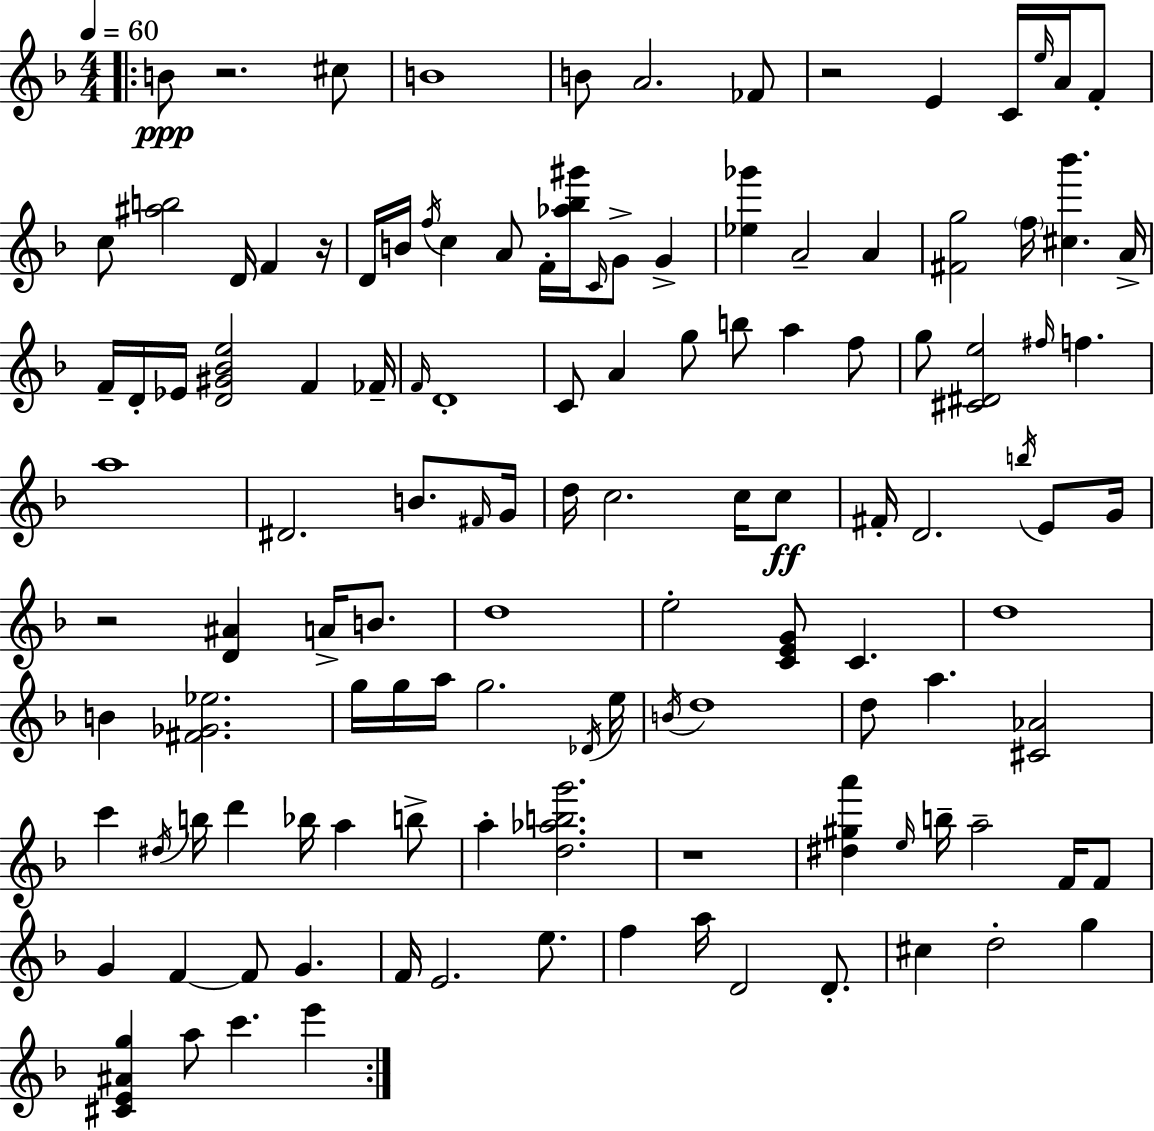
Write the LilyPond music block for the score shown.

{
  \clef treble
  \numericTimeSignature
  \time 4/4
  \key f \major
  \tempo 4 = 60
  \repeat volta 2 { \bar ".|:" b'8\ppp r2. cis''8 | b'1 | b'8 a'2. fes'8 | r2 e'4 c'16 \grace { e''16 } a'16 f'8-. | \break c''8 <ais'' b''>2 d'16 f'4 r16 | d'16 b'16 \acciaccatura { f''16 } c''4 a'8 f'16-. <aes'' bes'' gis'''>16 \grace { c'16 } g'8-> g'4-> | <ees'' ges'''>4 a'2-- a'4 | <fis' g''>2 \parenthesize f''16 <cis'' bes'''>4. a'16-> | \break f'16-- d'16-. ees'16 <d' gis' bes' e''>2 f'4 fes'16-- | \grace { f'16 } d'1-. | c'8 a'4 g''8 b''8 a''4 f''8 | g''8 <cis' dis' e''>2 \grace { fis''16 } f''4. | \break a''1 | dis'2. b'8. \grace { fis'16 } g'16 | d''16 c''2. c''16 c''8\ff | fis'16-. d'2. \acciaccatura { b''16 } e'8 g'16 | \break r2 <d' ais'>4 a'16-> b'8. | d''1 | e''2-. <c' e' g'>8 c'4. | d''1 | \break b'4 <fis' ges' ees''>2. | g''16 g''16 a''16 g''2. \acciaccatura { des'16 } e''16 | \acciaccatura { b'16 } d''1 | d''8 a''4. <cis' aes'>2 | \break c'''4 \acciaccatura { dis''16 } b''16 d'''4 bes''16 a''4 b''8-> | a''4-. <d'' aes'' b'' g'''>2. | r1 | <dis'' gis'' a'''>4 \grace { e''16 } b''16-- a''2-- f'16 f'8 | \break g'4 f'4~ f'8 g'4. | f'16 e'2. e''8. | f''4 a''16 d'2 d'8.-. | cis''4 d''2-. g''4 | \break <cis' e' ais' g''>4 a''8 c'''4. e'''4 | }
}